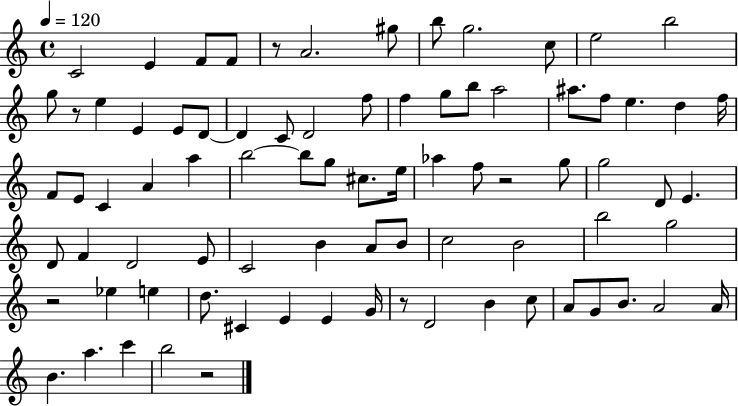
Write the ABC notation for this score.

X:1
T:
M:C
L:1/8
Q:1/4=120
K:C
C4 E2 F F | z A6 ^g | b g6 c | e4 b4 |
g z e2 E2 E D- | D2 C D4 f | f2 g b a4 | ^a3/2 f e3 d2 f/2 |
F E C2 A2 a2 | b4- b g ^c3/2 e/2 | _a2 f z4 g | g4 D E3 |
D F2 D4 E | C4 B2 A B | c4 B4 | b4 g4 |
z4 _e2 =e2 | d3/2 ^C2 E2 E2 G/2 | z D4 B2 c | A G B3/2 A4 A/2 |
B3 a3 c'2 | b4 z4 |]